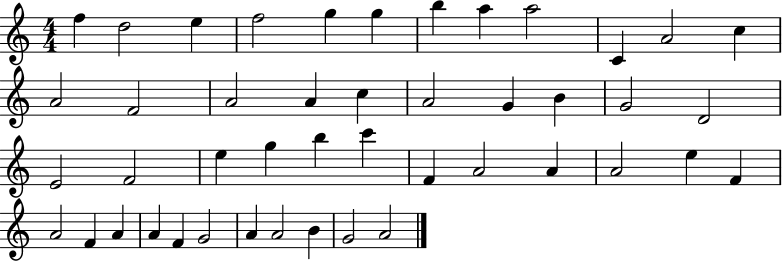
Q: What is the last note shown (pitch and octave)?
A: A4